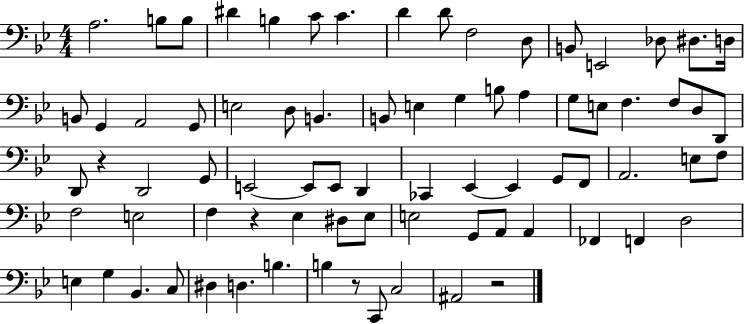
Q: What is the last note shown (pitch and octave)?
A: A#2